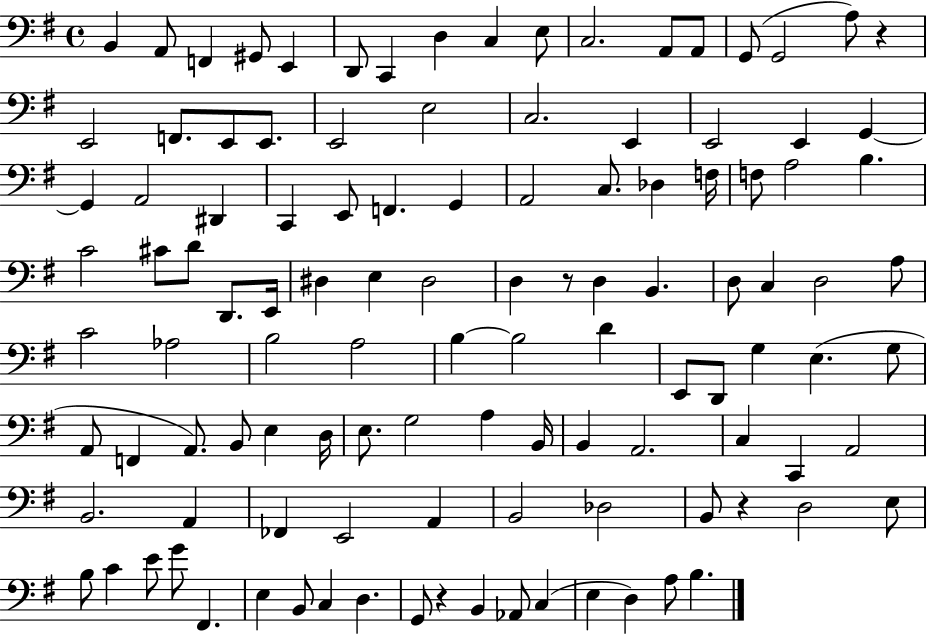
X:1
T:
M:C
L:1/8
K:G clef=bass
B,,2 A,, =F,,2 ^G,, E,,2 | D,, C,,2 D,2 C,2 E, | C,6 A,, A,, | (G,, G,,4 A,) z2 |
E,,4 =F,,3/2 E,, E,,3/2 | E,,4 E,4 | C,6 E,,2 | E,,4 E,,2 G,,2- |
G,,2 A,,4 ^D,,2 | C,,2 E,, =F,,3 G,,2 | A,,4 C,3/2 _D,2 =F,/2 | =F, A,4 B,3 |
C4 ^C D D,,3/2 E,,/2 | ^D,2 E,2 ^D,4 | D,2 z D,2 B,,3 | D, C,2 D,4 A, |
C4 _A,4 | B,4 A,4 | B,2- B,4 D2 | E,, D,, G,2 (E,3 G, |
A,, =F,,2 A,,3/2) B,, E,2 D,/2 | E,3/2 G,4 A,2 B,,/2 | B,,2 A,,6 | C,2 C,,2 A,,4 |
B,,6 A,,2 | _F,,2 E,,4 A,,2 | B,,4 _D,4 | B,, z2 D,4 E, |
B, C2 E G F,,3 | E,2 B,, C,2 D,3 | G,, z2 B,,2 _A,, (C,2 | E,2 D,2) A, B,3 |]